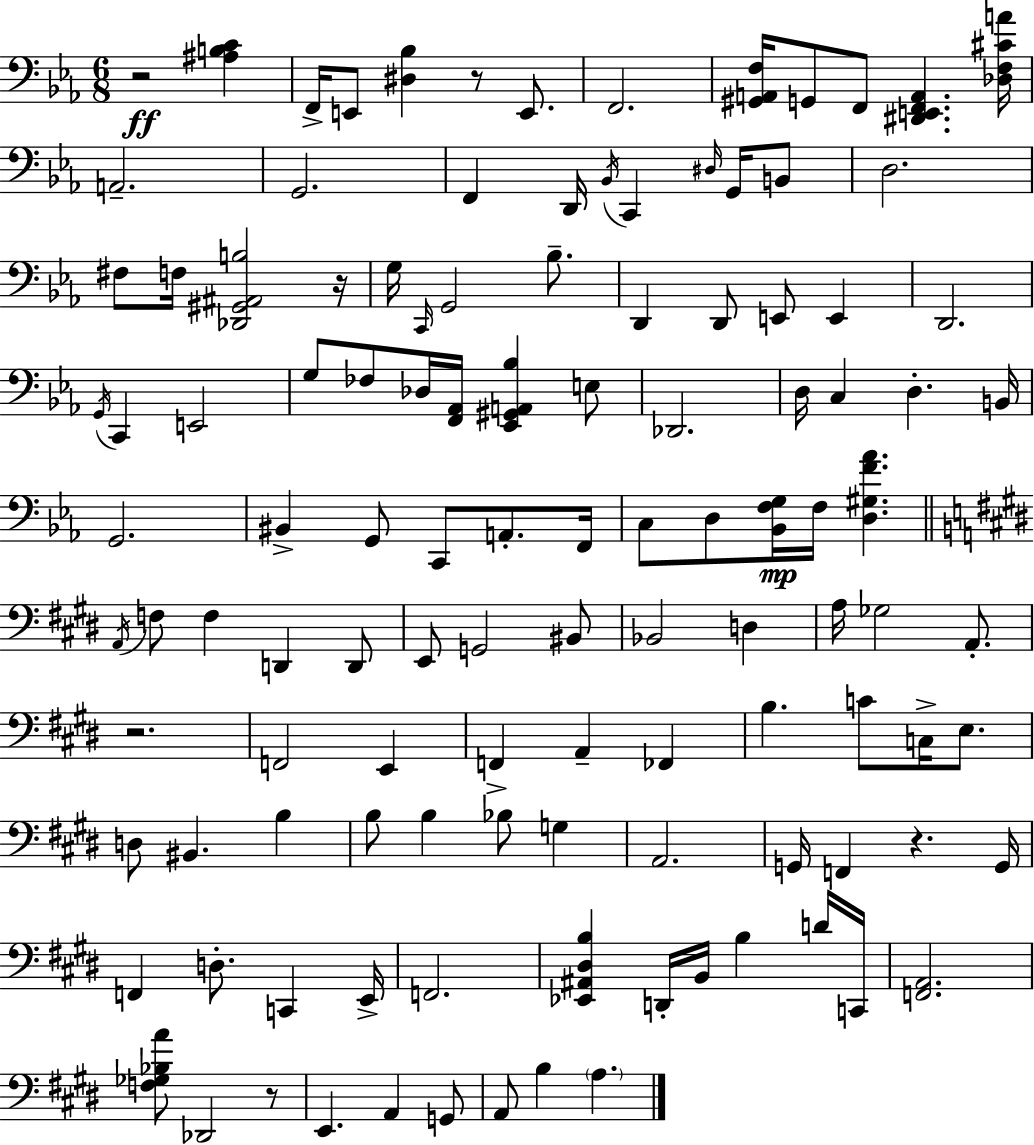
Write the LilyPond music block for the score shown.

{
  \clef bass
  \numericTimeSignature
  \time 6/8
  \key ees \major
  r2\ff <ais b c'>4 | f,16-> e,8 <dis bes>4 r8 e,8. | f,2. | <gis, a, f>16 g,8 f,8 <dis, e, f, a,>4. <des f cis' a'>16 | \break a,2.-- | g,2. | f,4 d,16 \acciaccatura { bes,16 } c,4 \grace { dis16 } g,16 b,8 | d2. | \break fis8 f16 <des, gis, ais, b>2 r16 | g16 \grace { c,16 } g,2 bes8.-- | d,4 d,8 e,8 e,4 | d,2. | \break \acciaccatura { g,16 } c,4 e,2 | g8 fes8 des16 <f, aes,>16 <ees, gis, a, bes>4 e8 | des,2. | d16 c4 d4.-. b,16 | \break g,2. | bis,4-> g,8 c,8 a,8.-. f,16 | c8 d8 <bes, f g>16\mp f16 <d gis f' aes'>4. | \bar "||" \break \key e \major \acciaccatura { a,16 } f8 f4 d,4 d,8 | e,8 g,2 bis,8 | bes,2 d4 | a16 ges2 a,8.-. | \break r2. | f,2 e,4 | f,4-> a,4-- fes,4 | b4. c'8 c16-> e8. | \break d8 bis,4. b4 | b8 b4 bes8 g4 | a,2. | g,16 f,4 r4. g,16 | \break f,4 d8.-. c,4 e,16-> | f,2. | <ees, ais, dis b>4 d,16-. b,16 b4 d'16 c,16 | <f, a,>2. | \break <f ges bes a'>8 des,2 r8 | e,4. a,4 g,8 | a,8 b4 \parenthesize a4. | \bar "|."
}